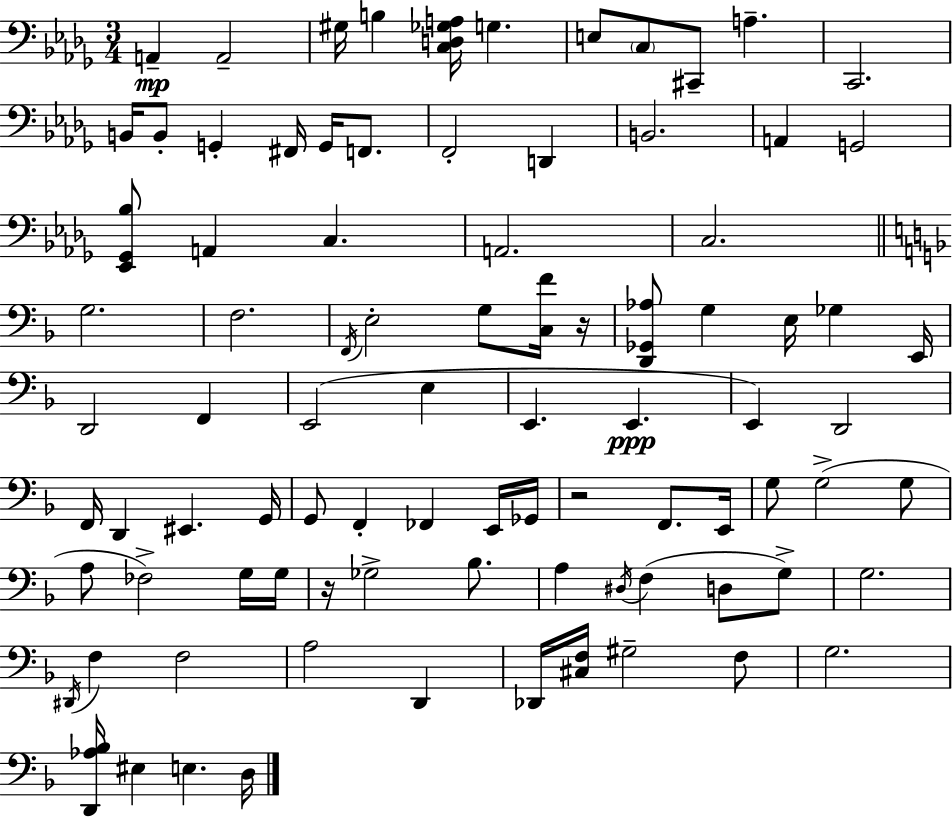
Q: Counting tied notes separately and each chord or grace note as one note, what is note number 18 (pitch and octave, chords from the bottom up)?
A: F2